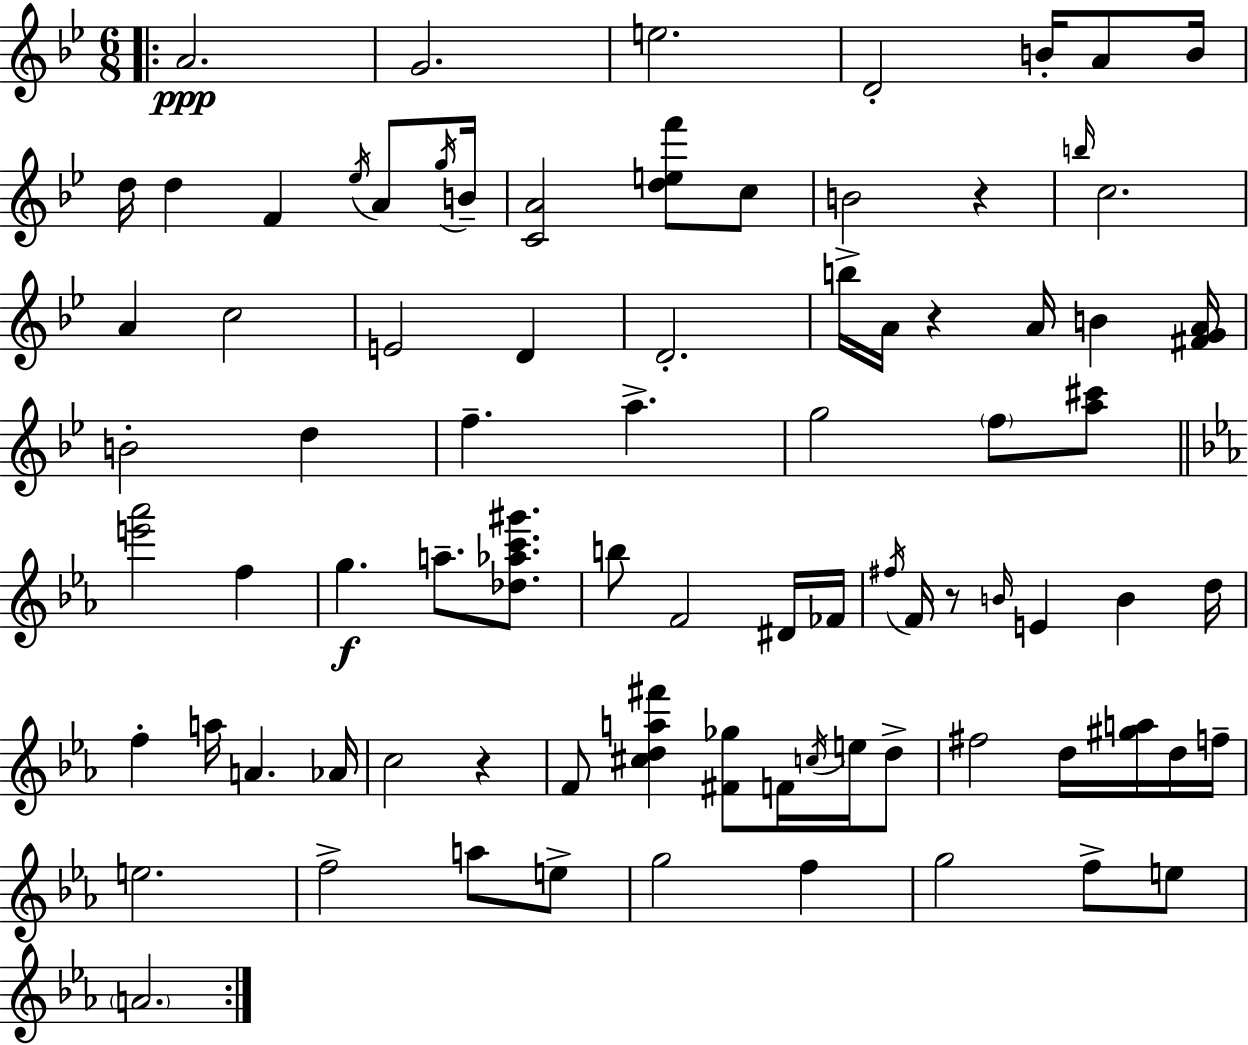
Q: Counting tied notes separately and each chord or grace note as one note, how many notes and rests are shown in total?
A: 83